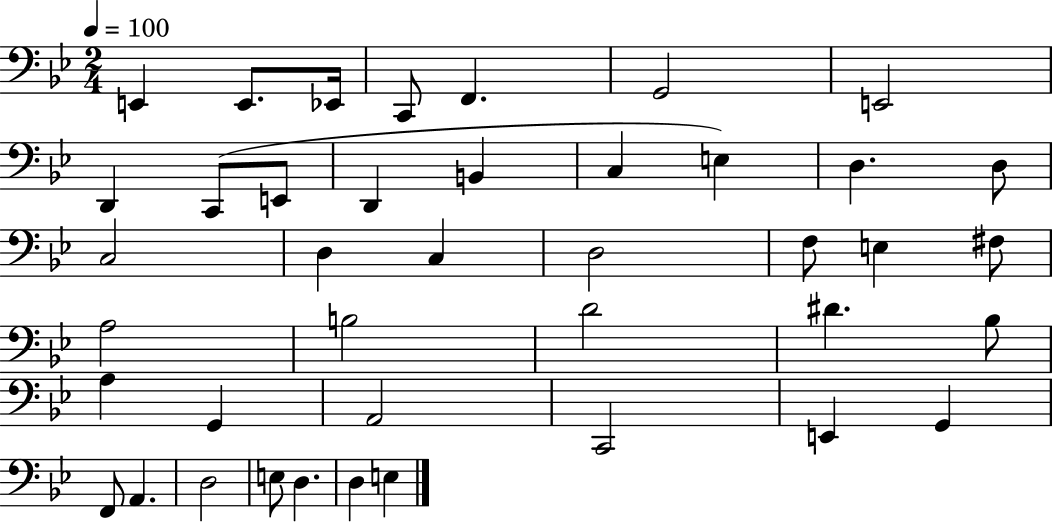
E2/q E2/e. Eb2/s C2/e F2/q. G2/h E2/h D2/q C2/e E2/e D2/q B2/q C3/q E3/q D3/q. D3/e C3/h D3/q C3/q D3/h F3/e E3/q F#3/e A3/h B3/h D4/h D#4/q. Bb3/e A3/q G2/q A2/h C2/h E2/q G2/q F2/e A2/q. D3/h E3/e D3/q. D3/q E3/q